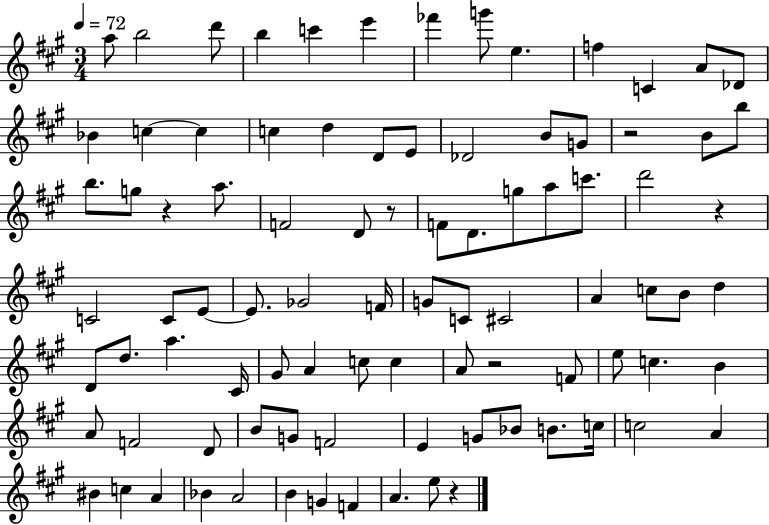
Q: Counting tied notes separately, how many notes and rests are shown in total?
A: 91